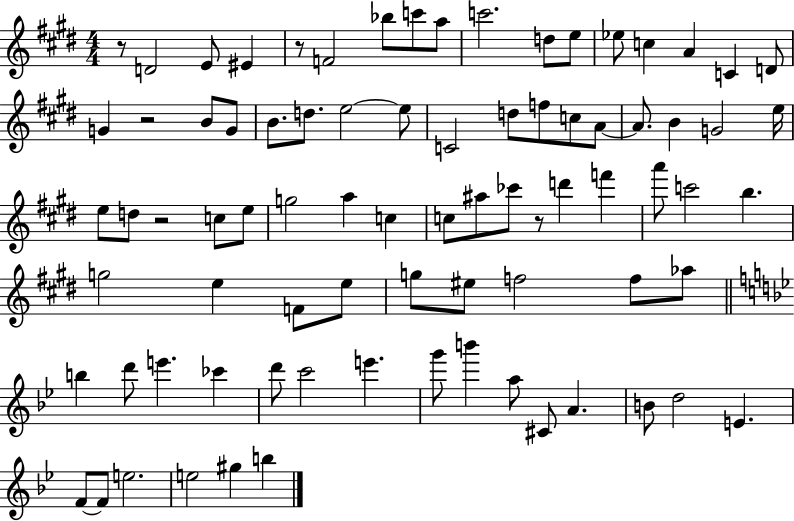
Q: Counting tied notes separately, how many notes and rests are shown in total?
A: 81